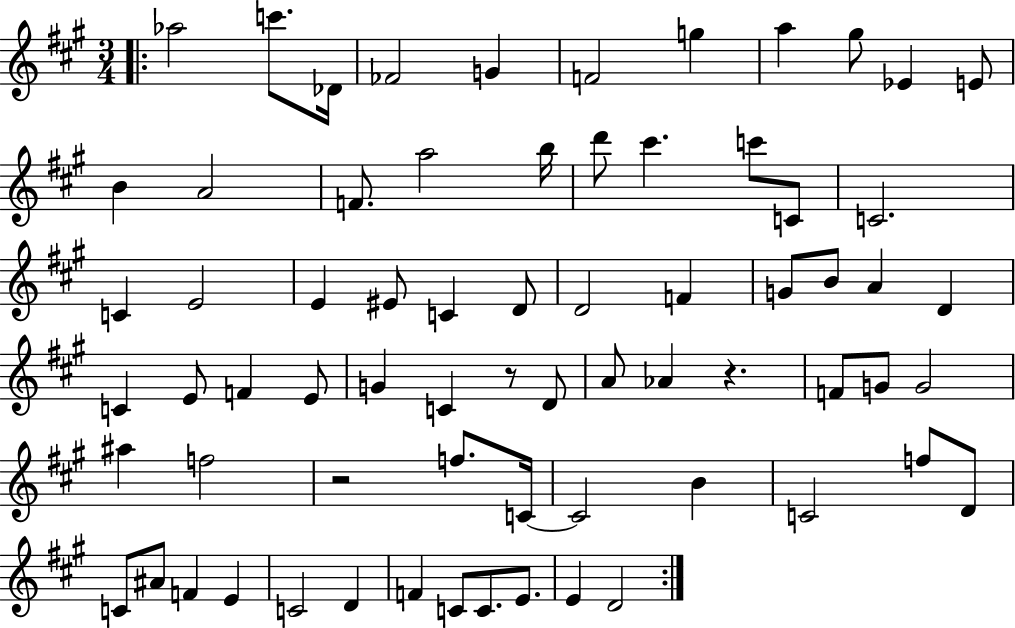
{
  \clef treble
  \numericTimeSignature
  \time 3/4
  \key a \major
  \repeat volta 2 { \bar ".|:" aes''2 c'''8. des'16 | fes'2 g'4 | f'2 g''4 | a''4 gis''8 ees'4 e'8 | \break b'4 a'2 | f'8. a''2 b''16 | d'''8 cis'''4. c'''8 c'8 | c'2. | \break c'4 e'2 | e'4 eis'8 c'4 d'8 | d'2 f'4 | g'8 b'8 a'4 d'4 | \break c'4 e'8 f'4 e'8 | g'4 c'4 r8 d'8 | a'8 aes'4 r4. | f'8 g'8 g'2 | \break ais''4 f''2 | r2 f''8. c'16~ | c'2 b'4 | c'2 f''8 d'8 | \break c'8 ais'8 f'4 e'4 | c'2 d'4 | f'4 c'8 c'8. e'8. | e'4 d'2 | \break }
}